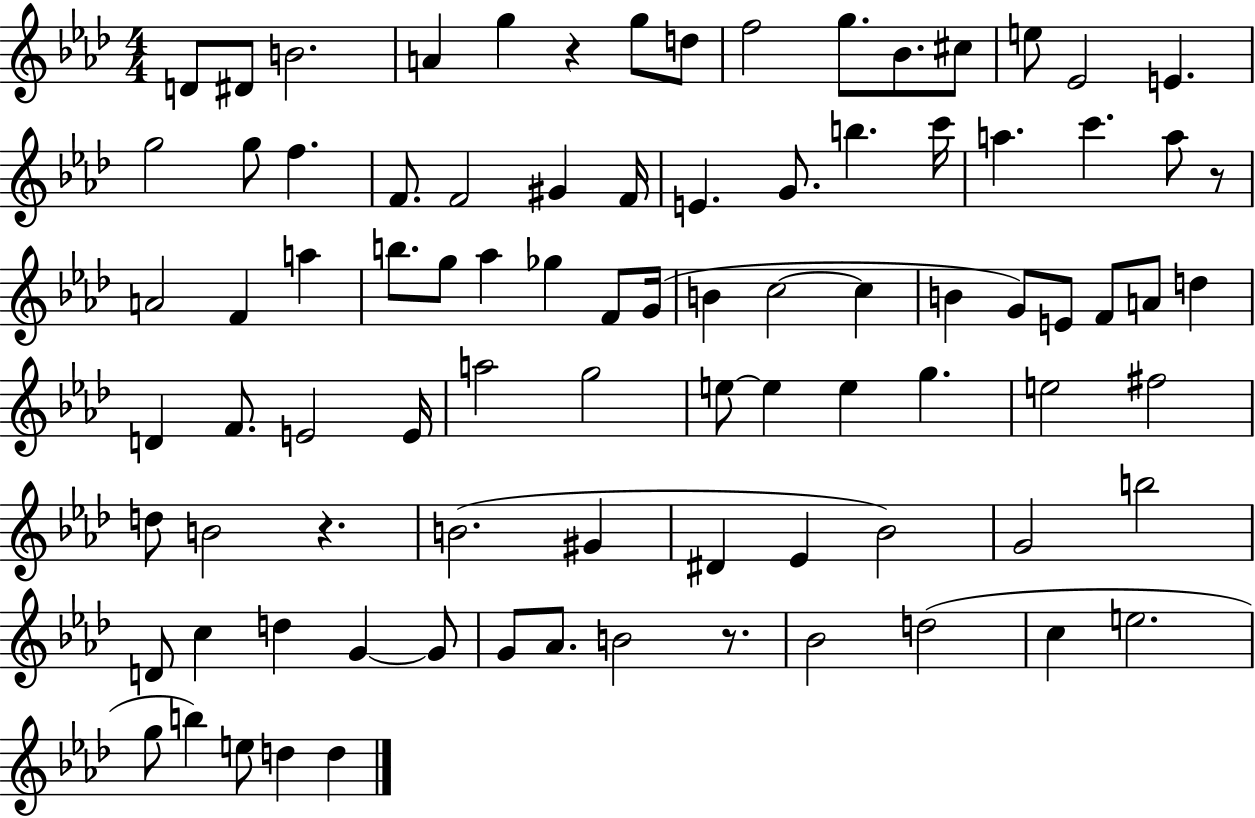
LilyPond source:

{
  \clef treble
  \numericTimeSignature
  \time 4/4
  \key aes \major
  d'8 dis'8 b'2. | a'4 g''4 r4 g''8 d''8 | f''2 g''8. bes'8. cis''8 | e''8 ees'2 e'4. | \break g''2 g''8 f''4. | f'8. f'2 gis'4 f'16 | e'4. g'8. b''4. c'''16 | a''4. c'''4. a''8 r8 | \break a'2 f'4 a''4 | b''8. g''8 aes''4 ges''4 f'8 g'16( | b'4 c''2~ c''4 | b'4 g'8) e'8 f'8 a'8 d''4 | \break d'4 f'8. e'2 e'16 | a''2 g''2 | e''8~ e''4 e''4 g''4. | e''2 fis''2 | \break d''8 b'2 r4. | b'2.( gis'4 | dis'4 ees'4 bes'2) | g'2 b''2 | \break d'8 c''4 d''4 g'4~ g'8 | g'8 aes'8. b'2 r8. | bes'2 d''2( | c''4 e''2. | \break g''8 b''4) e''8 d''4 d''4 | \bar "|."
}